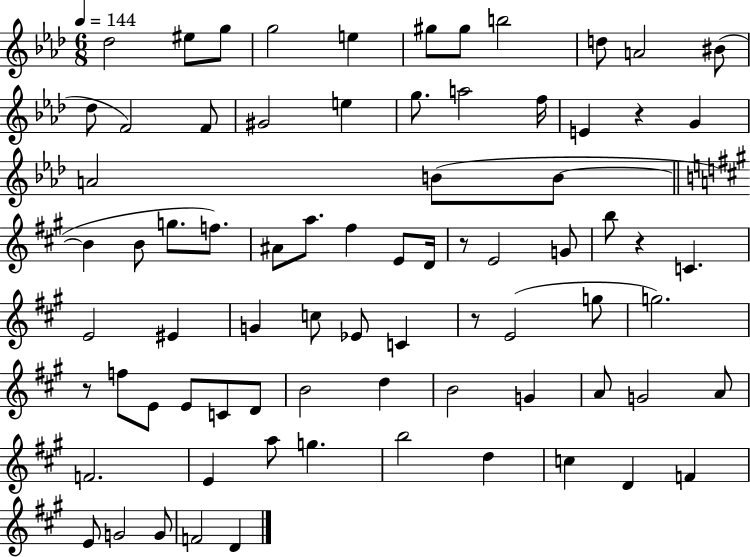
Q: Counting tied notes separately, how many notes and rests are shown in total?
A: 77